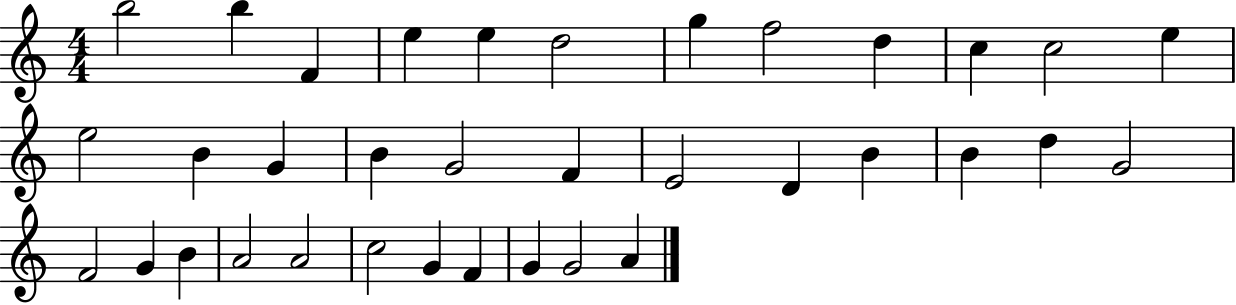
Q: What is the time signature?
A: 4/4